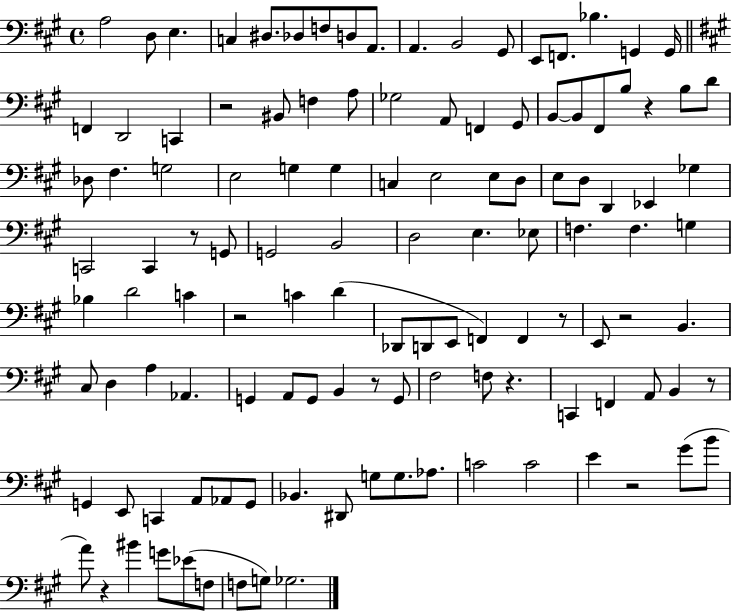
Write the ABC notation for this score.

X:1
T:
M:C
L:1/8
K:A clef=bass
A,4 D, E,3 | =C,2 ^D,3/2 _D, =F, =D, A,,3/2 | A,,3 B,,4 G,, | E,, =F,,3/2 _B,3 =G,,2 =G,,/2 ||
K:A clef=bass
=F,,2 D,,4 =C,,2 | z4 ^B,, =F,2 A, | _G,4 A,, =F,,2 ^G,, | B,,- B,, F,, B, z2 B, D |
_D, F,3 =G,4 | E,4 =G,2 =G,2 | =C,2 E,4 E, D, | E, D, D,,2 _E,,2 _G,2 |
=C,,4 =C,,2 z =G,, | =G,,4 B,,4 | D,4 E,3 _E, | =F,3 =F,3 =G,2 |
_B,2 D4 =C2 | z4 =C2 (D2 | _D,, =D,, E,, =F,,2) =F,,2 z | E,, z4 B,,3 |
C, D,2 A,2 _A,,3 | =G,,2 A,, =G,, B,,2 z =G,, | F,4 =F, z3 | =C,,2 =F,,2 A,, B,,2 z |
=G,,2 E,, =C,,2 A,, _A,, =G,, | _B,,3 ^D,, =G, =G,3/2 _A,3/2 | =C4 =C4 | E2 z4 (G B |
A) z2 ^B2 =G (_E =F, | =F, =G,) _G,6 |]